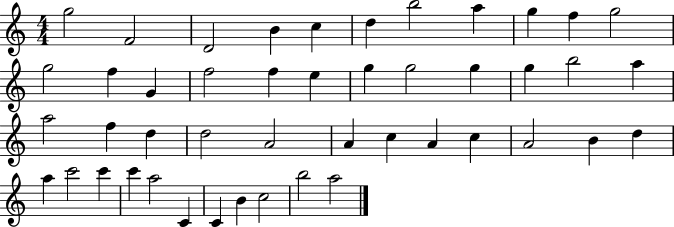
{
  \clef treble
  \numericTimeSignature
  \time 4/4
  \key c \major
  g''2 f'2 | d'2 b'4 c''4 | d''4 b''2 a''4 | g''4 f''4 g''2 | \break g''2 f''4 g'4 | f''2 f''4 e''4 | g''4 g''2 g''4 | g''4 b''2 a''4 | \break a''2 f''4 d''4 | d''2 a'2 | a'4 c''4 a'4 c''4 | a'2 b'4 d''4 | \break a''4 c'''2 c'''4 | c'''4 a''2 c'4 | c'4 b'4 c''2 | b''2 a''2 | \break \bar "|."
}